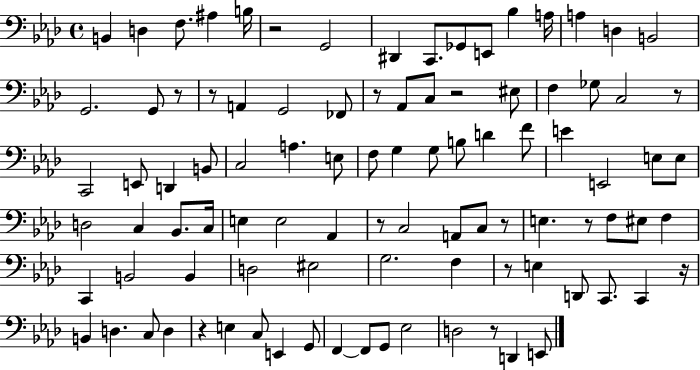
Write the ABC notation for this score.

X:1
T:
M:C
L:1/8
K:Ab clef=bass
=B,,2 =D,2 F,3/2 ^A,2 =B,/2 | z4 G,,4 | ^D,,2 C,,3/2 _G,, =E,, B,2 =A,/2 | =A,2 =D,2 =B,,4 |
G,,6 G,, z | z =A,,2 G,,4 _F,, | z A,, C, z4 ^E, | F,2 _G, C,4 z |
C,,4 =E,, =D,,2 =B,, | C,4 =A,3 =E, | F, G,2 G, =B, =D2 F | =E2 =E,,4 =E, =E, |
=D,4 C,2 B,,3/2 C,/2 | =E,2 =E,4 A,,2 | z C,4 =A,, C, z | =E,3 z F, ^E, F,2 |
C,,2 =B,,4 =B,,2 | =D,4 ^E,4 | G,6 F,2 | z =E,2 =D,, C,,3/2 C,,2 z/2 |
=B,,2 =D,3 C, =D,2 | z2 =E,2 C, =E,,2 G,, | F,,2- F,, G,, E,4 | =D,4 z =D,,2 =E,, |]